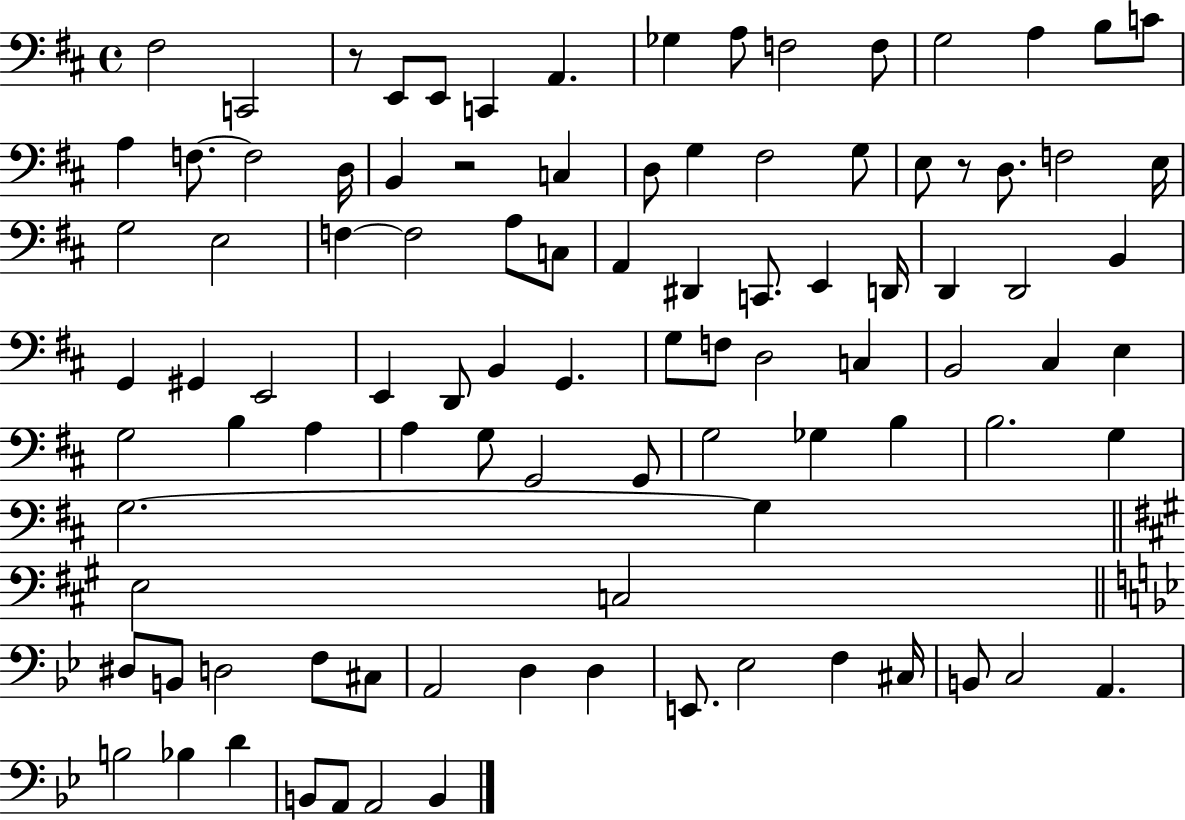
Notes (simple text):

F#3/h C2/h R/e E2/e E2/e C2/q A2/q. Gb3/q A3/e F3/h F3/e G3/h A3/q B3/e C4/e A3/q F3/e. F3/h D3/s B2/q R/h C3/q D3/e G3/q F#3/h G3/e E3/e R/e D3/e. F3/h E3/s G3/h E3/h F3/q F3/h A3/e C3/e A2/q D#2/q C2/e. E2/q D2/s D2/q D2/h B2/q G2/q G#2/q E2/h E2/q D2/e B2/q G2/q. G3/e F3/e D3/h C3/q B2/h C#3/q E3/q G3/h B3/q A3/q A3/q G3/e G2/h G2/e G3/h Gb3/q B3/q B3/h. G3/q G3/h. G3/q E3/h C3/h D#3/e B2/e D3/h F3/e C#3/e A2/h D3/q D3/q E2/e. Eb3/h F3/q C#3/s B2/e C3/h A2/q. B3/h Bb3/q D4/q B2/e A2/e A2/h B2/q